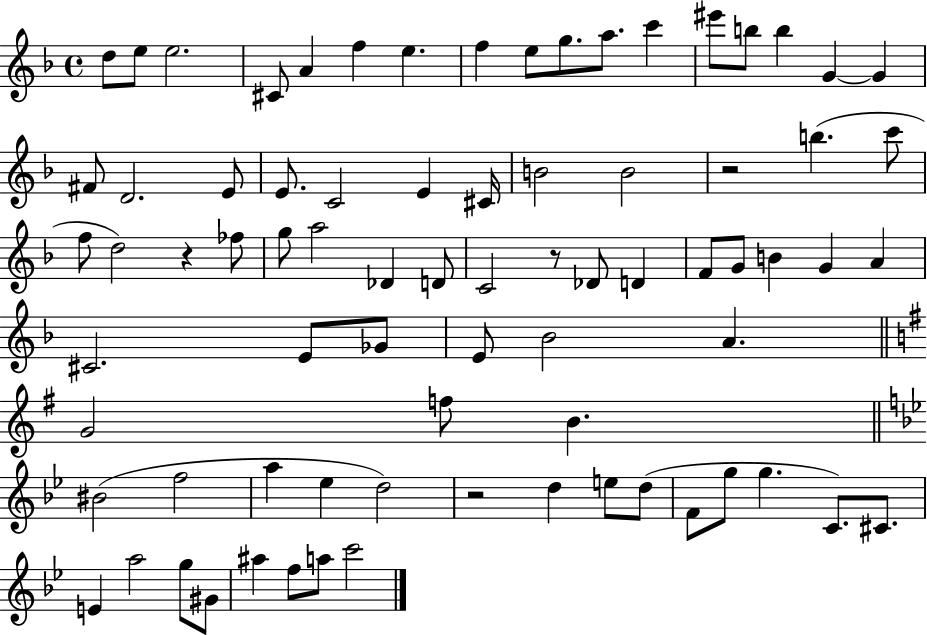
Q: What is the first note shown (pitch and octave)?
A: D5